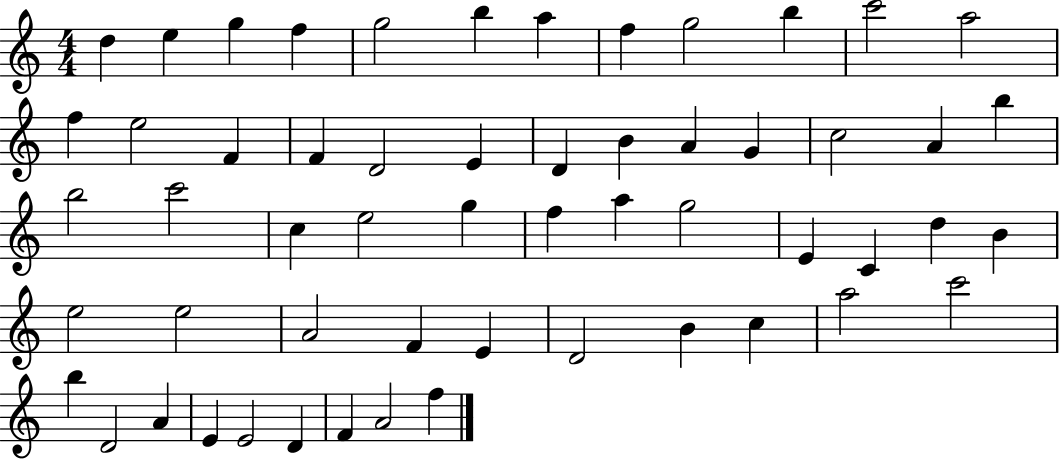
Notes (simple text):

D5/q E5/q G5/q F5/q G5/h B5/q A5/q F5/q G5/h B5/q C6/h A5/h F5/q E5/h F4/q F4/q D4/h E4/q D4/q B4/q A4/q G4/q C5/h A4/q B5/q B5/h C6/h C5/q E5/h G5/q F5/q A5/q G5/h E4/q C4/q D5/q B4/q E5/h E5/h A4/h F4/q E4/q D4/h B4/q C5/q A5/h C6/h B5/q D4/h A4/q E4/q E4/h D4/q F4/q A4/h F5/q